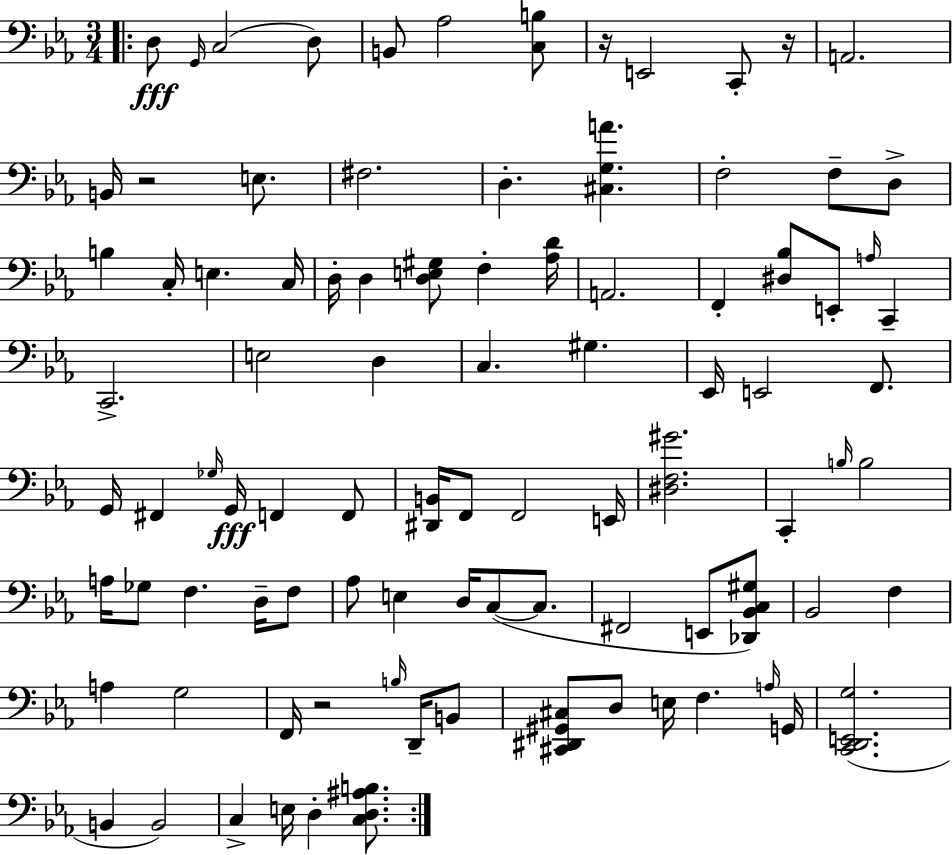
D3/e {G2/s} C3/h D3/e B2/e Ab3/h [C3,B3]/e R/s E2/h C2/e R/s A2/h. B2/s R/h E3/e. F#3/h. D3/q. [C#3,G3,A4]/q. F3/h F3/e D3/e B3/q C3/s E3/q. C3/s D3/s D3/q [D3,E3,G#3]/e F3/q [Ab3,D4]/s A2/h. F2/q [D#3,Bb3]/e E2/e {A3/s} C2/q C2/h. E3/h D3/q C3/q. G#3/q. Eb2/s E2/h F2/e. G2/s F#2/q {Gb3/s} G2/s F2/q F2/e [D#2,B2]/s F2/e F2/h E2/s [D#3,F3,G#4]/h. C2/q {B3/s} B3/h A3/s Gb3/e F3/q. D3/s F3/e Ab3/e E3/q D3/s C3/e C3/e. F#2/h E2/e [Db2,Bb2,C3,G#3]/e Bb2/h F3/q A3/q G3/h F2/s R/h {B3/s} D2/s B2/e [C#2,D#2,G#2,C#3]/e D3/e E3/s F3/q. {A3/s} G2/s [C2,D2,E2,G3]/h. B2/q B2/h C3/q E3/s D3/q [C3,D3,A#3,B3]/e.